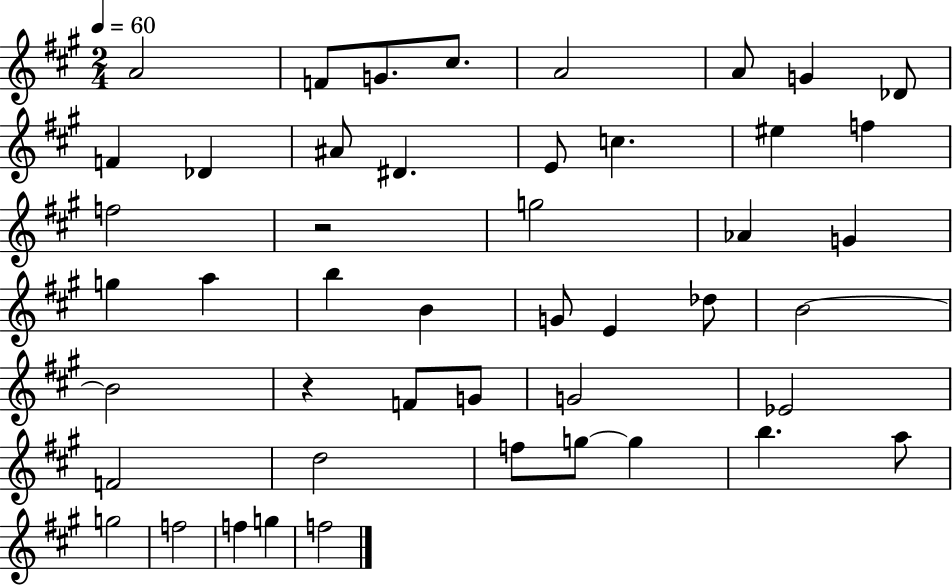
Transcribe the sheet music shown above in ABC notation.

X:1
T:
M:2/4
L:1/8
Q:1/4=60
K:A
A4 | =F =G3/2 c3/2 | A4 | A =G2 _D |
=F2 _D2 | ^A ^D3 | E =c3 | ^e2 =f2 |
=f4 | z4 | =g4 | _A2 =G2 |
=g2 a2 | b2 B2 | =G E2 _d | B4- |
B4 | z2 =F =G | =G4 | _E4 |
=F4 | d4 | =f =g- =g2 | b3 a |
=g4 | =f4 | =f2 =g2 | =f4 |]